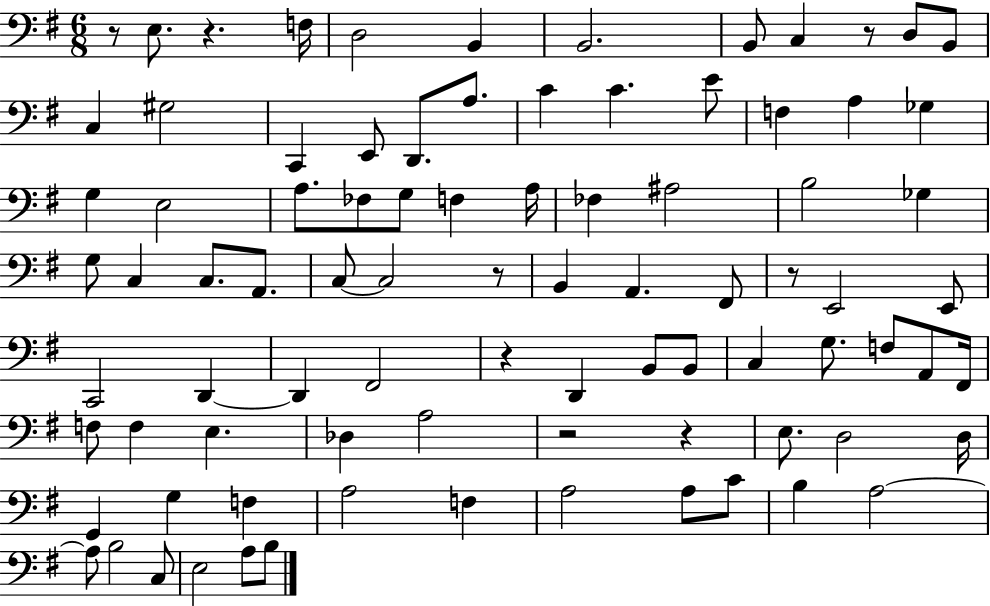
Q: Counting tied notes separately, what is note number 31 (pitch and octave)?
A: B3